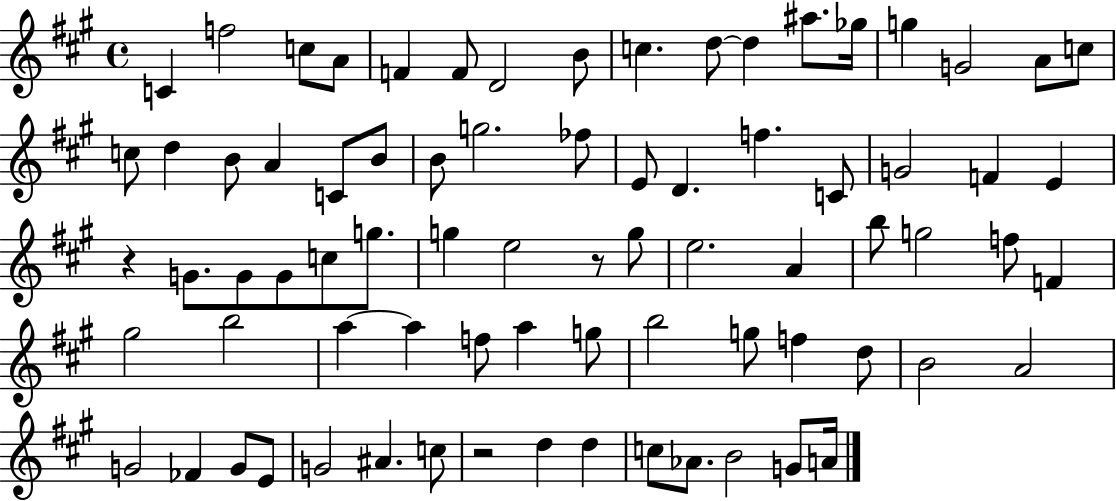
X:1
T:
M:C
L:1/8
K:A
=C2 =f4 =c A | =F2 =F D4 B | =c3 d- d2 ^a3/2 _g/2 | =g2 =G4 A =c |
=c d2 B A2 =C B | B =g6 _f | E D3 =f3 =C | =G4 =F2 E2 |
z2 =G3/2 =G =G =c =g3/2 | =g2 e4 z =g | e6 A2 | b =g4 =f =F2 |
g4 b4 | a2- a2 =f a2 =g | b4 =g =f2 d | B4 A4 |
=G4 _F2 =G E | =G4 ^A3 =c | z4 d2 d2 | =c _A3/2 B4 =G =A/2 |]